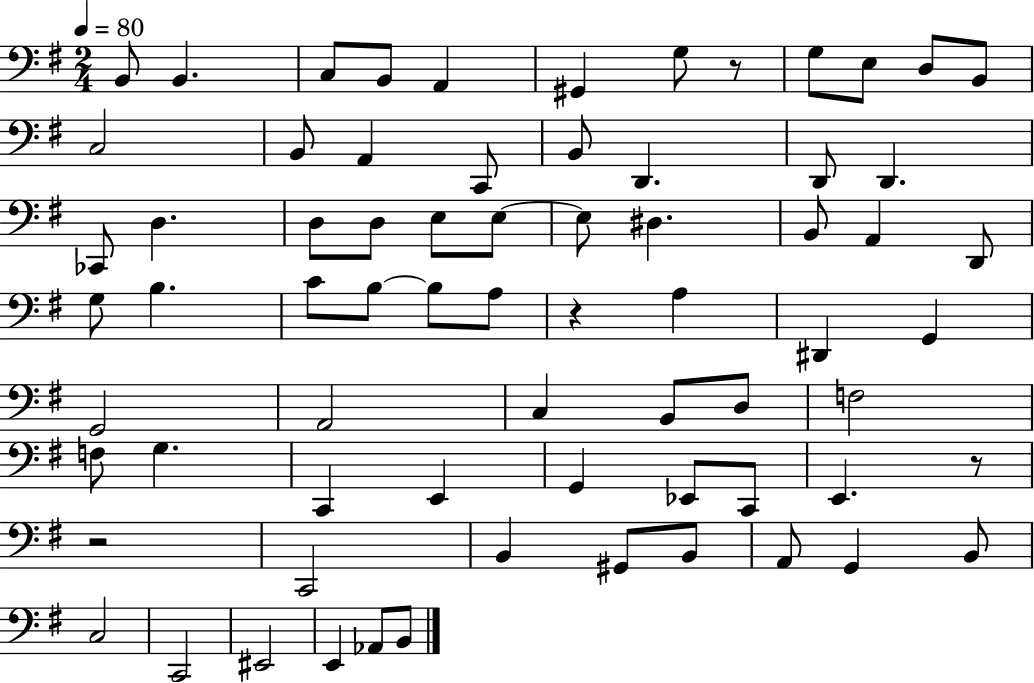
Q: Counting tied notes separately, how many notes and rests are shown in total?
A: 70